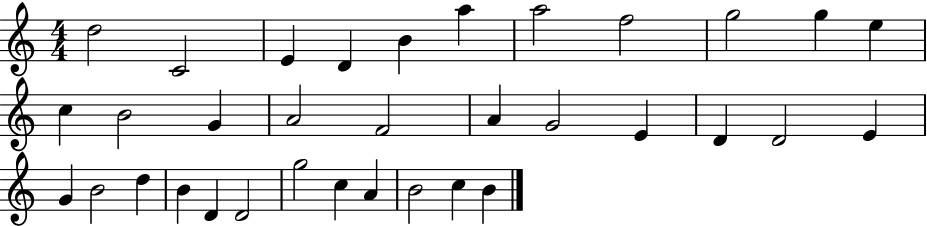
{
  \clef treble
  \numericTimeSignature
  \time 4/4
  \key c \major
  d''2 c'2 | e'4 d'4 b'4 a''4 | a''2 f''2 | g''2 g''4 e''4 | \break c''4 b'2 g'4 | a'2 f'2 | a'4 g'2 e'4 | d'4 d'2 e'4 | \break g'4 b'2 d''4 | b'4 d'4 d'2 | g''2 c''4 a'4 | b'2 c''4 b'4 | \break \bar "|."
}